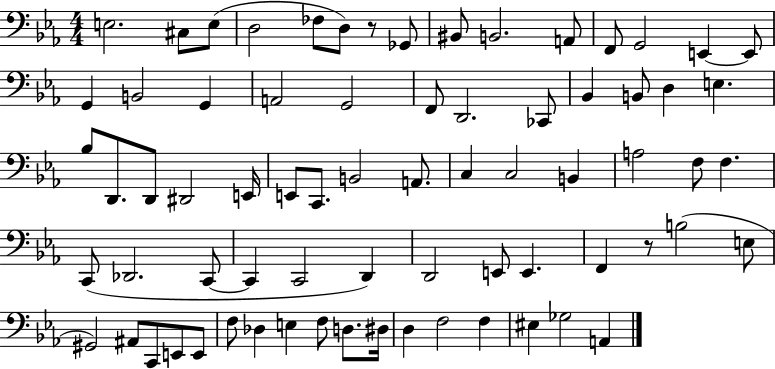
{
  \clef bass
  \numericTimeSignature
  \time 4/4
  \key ees \major
  e2. cis8 e8( | d2 fes8 d8) r8 ges,8 | bis,8 b,2. a,8 | f,8 g,2 e,4~ e,8 | \break g,4 b,2 g,4 | a,2 g,2 | f,8 d,2. ces,8 | bes,4 b,8 d4 e4. | \break bes8 d,8. d,8 dis,2 e,16 | e,8 c,8. b,2 a,8. | c4 c2 b,4 | a2 f8 f4. | \break c,8( des,2. c,8~ | c,4 c,2 d,4) | d,2 e,8 e,4. | f,4 r8 b2( e8 | \break gis,2) ais,8 c,8 e,8 e,8 | f8 des4 e4 f8 d8. dis16 | d4 f2 f4 | eis4 ges2 a,4 | \break \bar "|."
}